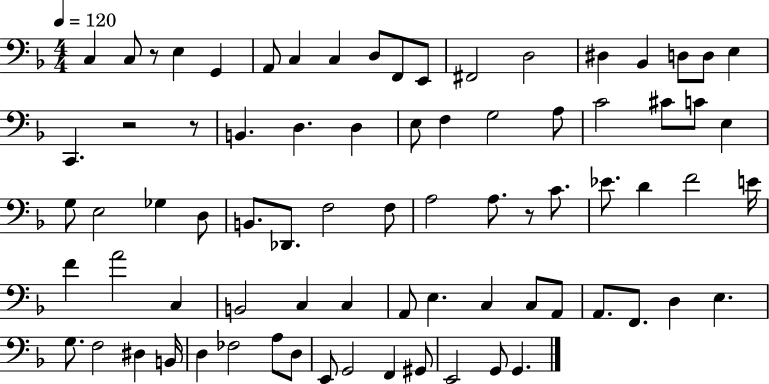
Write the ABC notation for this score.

X:1
T:
M:4/4
L:1/8
Q:1/4=120
K:F clef=bass
C,2 C, z E,2 G,,2 | A,, C,2 C,2 D, F,, E,, | ^F,,4 D,4 | ^D,2 B,,2 =D, =D, E,2 |
C,,3 z4 z | =B,,3 D,3 D,2 | E, F,2 G,4 A, | C4 ^C =C E,2 |
G, E,4 _G,2 D, | =B,,3/2 _D,,3/2 F,4 F, | A,4 A,3/2 z C3/2 | _E3/2 D2 F4 =E/2 |
F2 A4 C,2 | =B,,4 C,2 C,2 | A,, E,3 C,2 C, A,, | A,,3/2 F,,3/2 D,2 E,3 |
G,3/2 F,4 ^D,2 =B,,/2 | D,2 _F,4 A, D, | E,, G,,4 F,,2 ^G,, | E,,4 G,, G,,3 |]